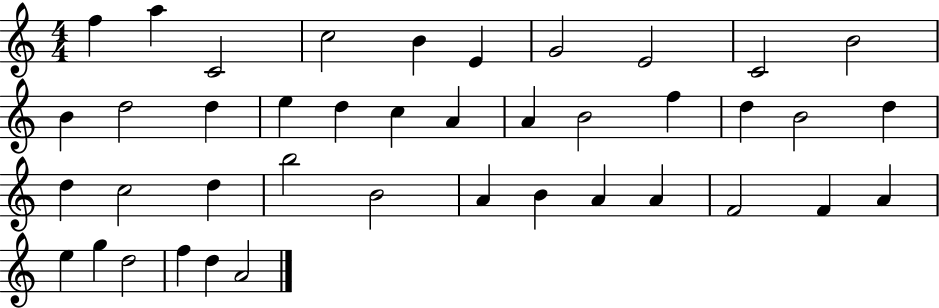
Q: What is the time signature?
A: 4/4